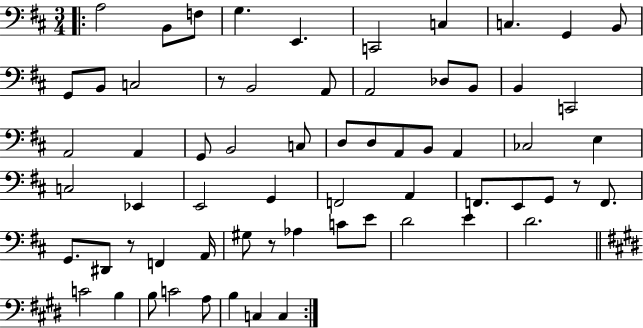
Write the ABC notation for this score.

X:1
T:
M:3/4
L:1/8
K:D clef=bass
|: A,4 B,, =F, | G,3 E,,3 | =C,,4 =C,2 | =C,3 G,,2 B,, |
G,, B,, =C,4 | z B,,4 A,, | A,,4 _D, B,, | B,,2 =C,,4 |
A,,4 A,,2 | G,, B,,4 =C, | D, D, A,, B,, A,,2 | _C,4 E,2 |
=C,4 _E,,2 | E,,4 G,,2 | =F,,4 A,,2 | =F,,3/2 E,, G,, z =F,,3/2 |
G,,3/2 ^D,, z =F,,2 A,,/2 | ^G, z _A,2 =C E | D4 E2 | D6 ||
K:E clef=bass
=C4 B,2 | B, =C4 A, | B,2 =C,2 =C,2 :|